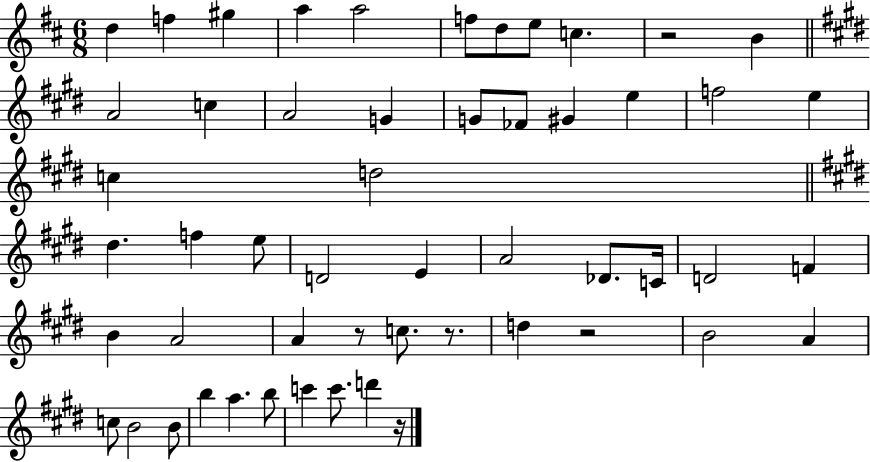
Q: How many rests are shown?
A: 5